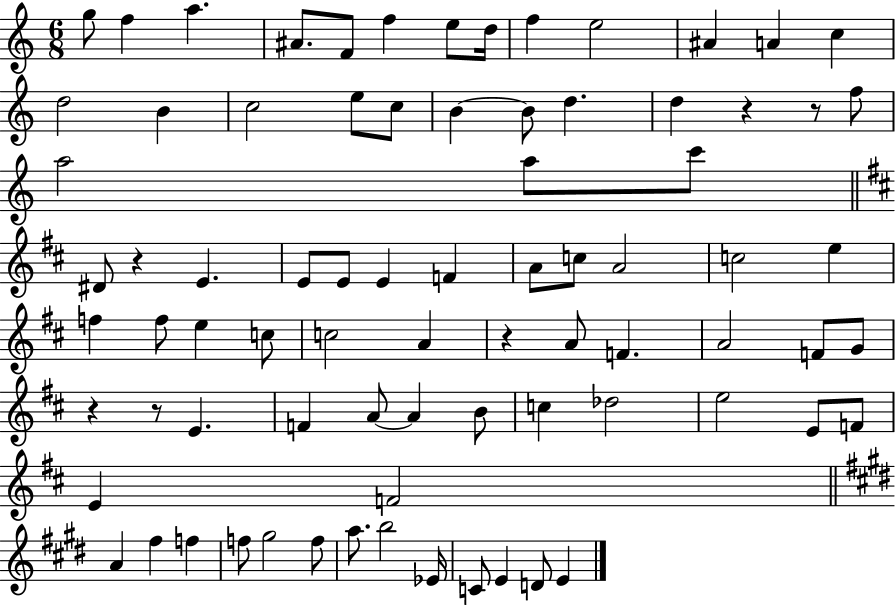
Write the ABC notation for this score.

X:1
T:
M:6/8
L:1/8
K:C
g f2 a3 | ^A3/2 F f2 e d/2 | f2 e4 | ^A2 =A2 c2 |
d4 B2 | c4 e c | B2- B d3 | d2 z2 z f |
a4 a c' ||
K:Bm
^D z2 E3 | E E E2 =F2 | A =c A4 | =c4 e2 |
=f2 =f e2 =c | =c4 A2 | z2 A =F3 | A4 =F G |
z2 z E3 | =F2 A- A2 B | =c2 _d4 | e4 E =F |
E2 =F4 ||
K:E
A2 f2 =f2 | =f g4 =f | a3/2 b4 _E/2 | =C E2 =D E2 |]